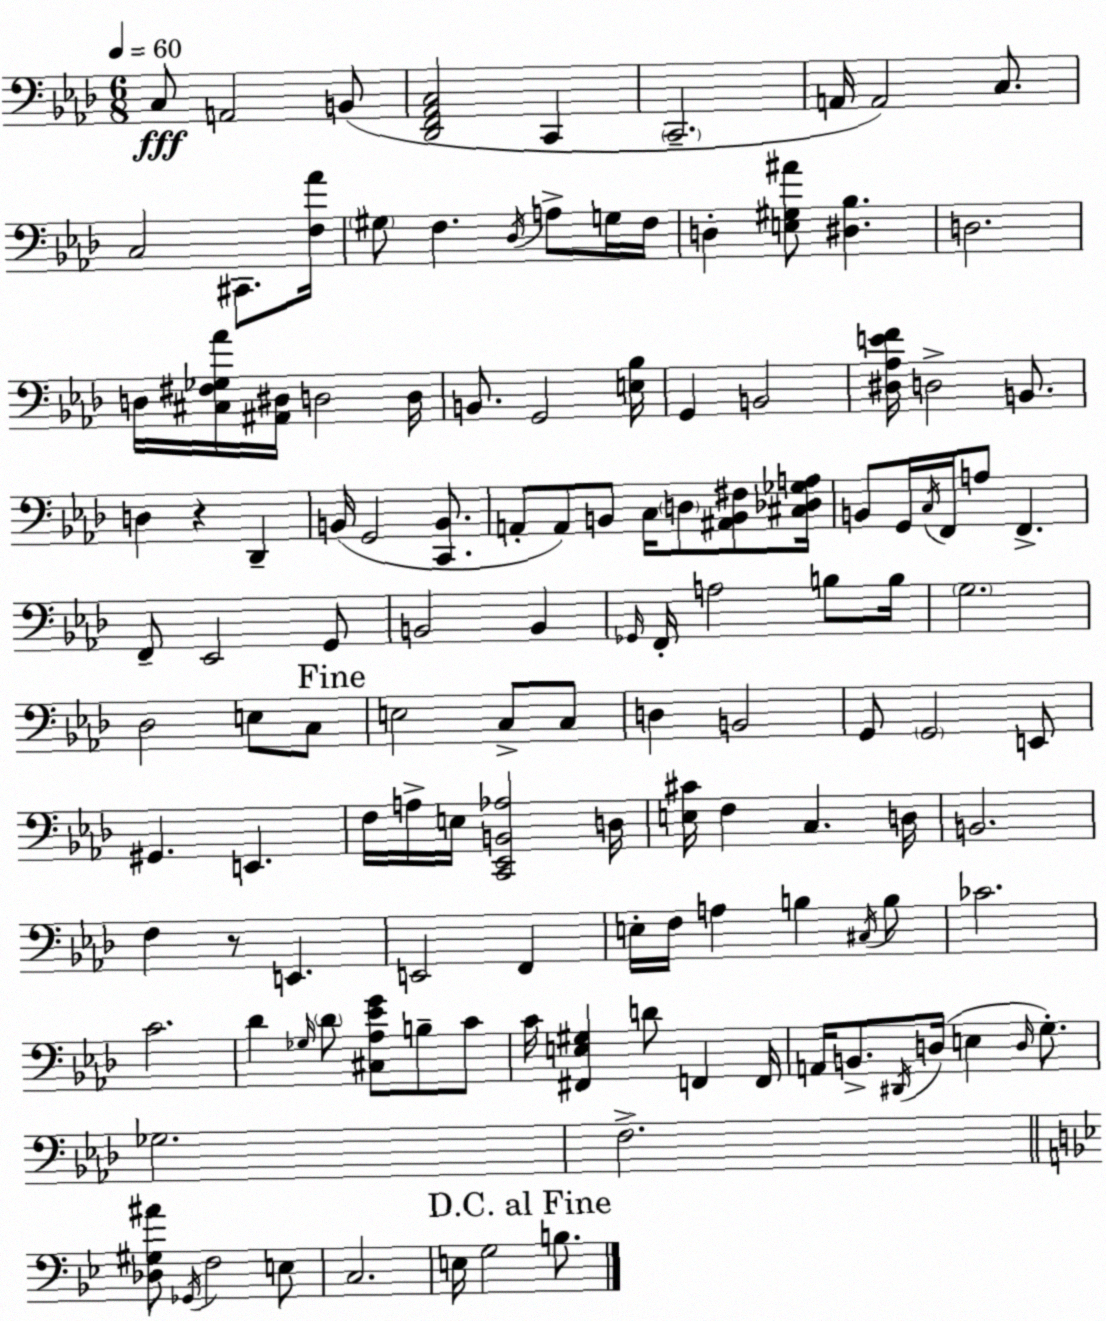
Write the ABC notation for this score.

X:1
T:
M:6/8
L:1/8
Q:1/4=60
K:Ab clef=bass
!fff!C, =A,,4 (=B,, | [D,,F,,A,,C,]4 C,,2 | !tenuto!C,,6 | =A,,/2 =A,,4) C,3/2 |
C,4 ^C,,3/2 [F,A]/2 | ^G, F,3 {/D,/2} !accent!=A, =G,/2 F,/2 | .=D,2 [=E,^G,^A] [^D,B,]3 | =D,6 |
=D,/2 [^C,^F,_G,A]/2 [^A,,^D,]/2 =D,4 =D,/2 | =B,,3/2 G,,4 [=E,_B,]/2 | G,,2 =B,,4 | [^D,A,=EF]/2 !accent!=D,4 =B,,3/2 |
=D,2 z2 !tenuto!_D,,2 | (=B,,/2 G,,4 [C,,=B,,]3/2 | .=A,, =A,,) =B,, C,/2 =D, [^A,,=B,,^F,] [^C,_D,_G,=A,]/2 | =B,, G,,/2 {/C,/2} F,,/2 =A, !accent!F,,3 |
!tenuto!F,, E,,4 G,, | =B,,4 =B,,2 | {_G,,/2} .F,,/2 =A,4 =B, =B,/2 | G,6 |
D,4 =E, C, "^Fine"| =E,4 !accent!C, C, | =D,2 =B,,4 | G,, G,,4 =E,, |
^G,,3 =E,,3 | F,/2 !accent!=A,/2 =E,/2 [C,,_E,,=B,,_A,]4 =D,/2 | [=E,^C]/2 F,2 =C,3 =D,/2 | =B,,6 |
F,2 z =E,,3 | =E,,4 F,,2 | .=E,/2 F,/2 =A,2 =B,2 {/^C,/2} =B, | _C6 |
C6 | D2 {_G,/2} D [^C,A,E=G] !tenuto!=B, =C | C/2 [^F,,=E,^G,]2 =D =F,,2 =F,,/2 | =A,,/2 !accent!=B,,3/2 {/^D,,/2} (=D,/2 =E,2 {=D,/2} .G,3/2) |
_G,6 | !accent!F,6 ||
K:Bb clef=bass
[_D,^G,^A] {/_G,,/2} F,4 =E, | C,6 | =E,/2 G,4 =B,3/2 "^D.C. al Fine"|]